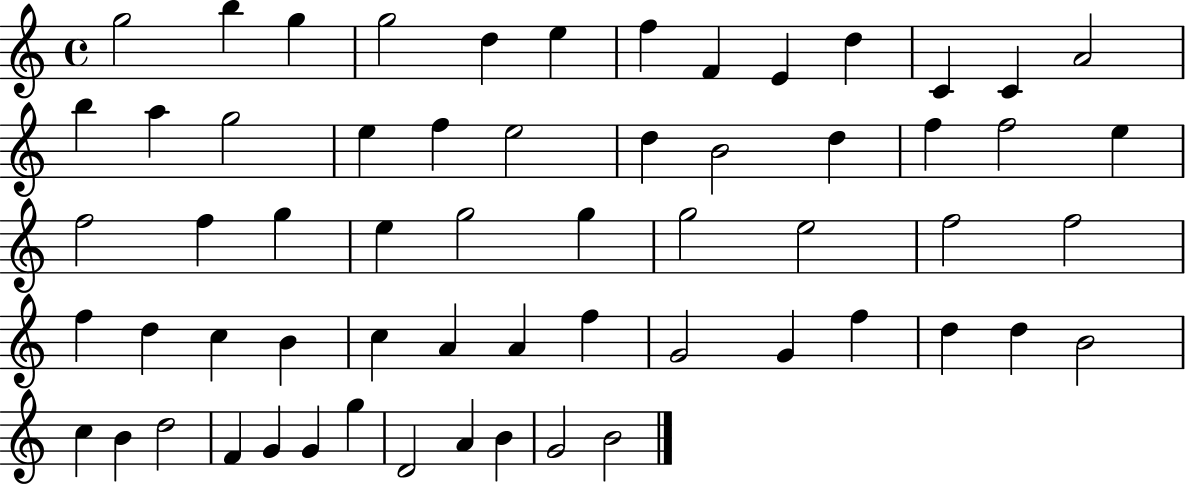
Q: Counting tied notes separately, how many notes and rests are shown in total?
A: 61